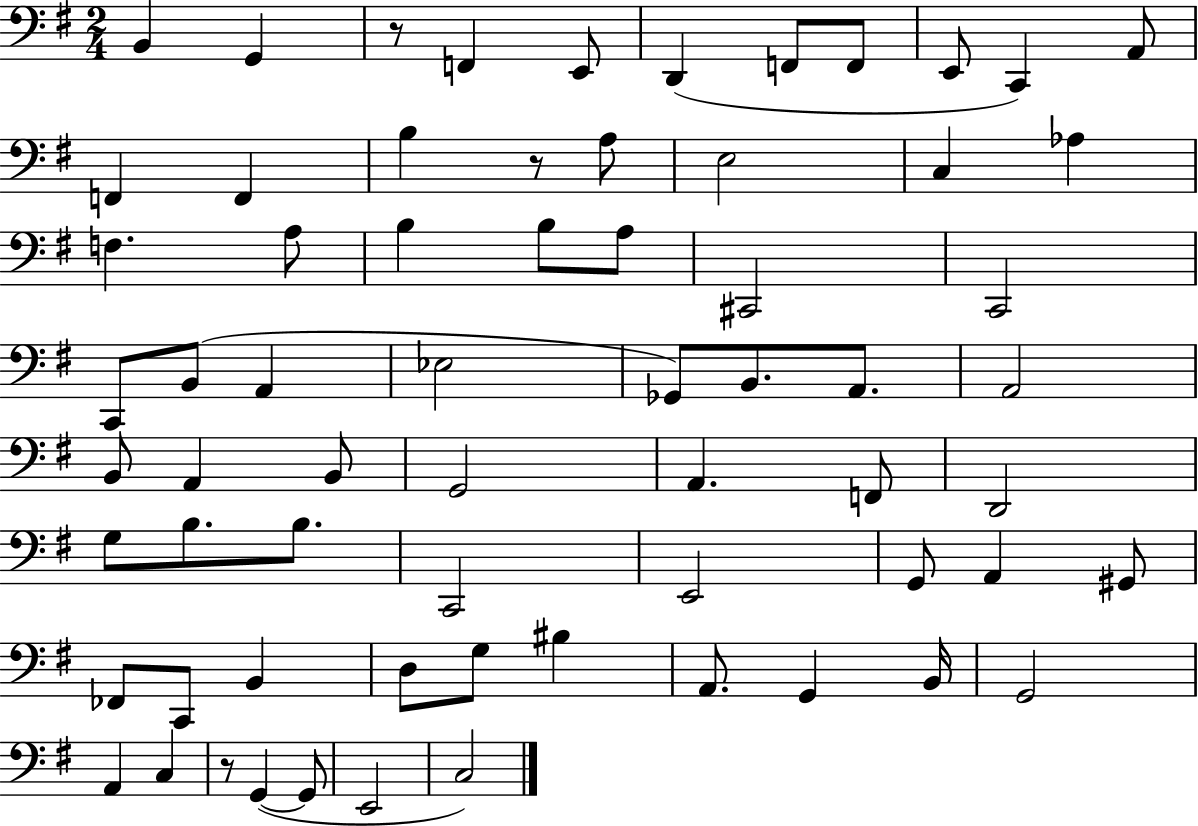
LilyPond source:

{
  \clef bass
  \numericTimeSignature
  \time 2/4
  \key g \major
  b,4 g,4 | r8 f,4 e,8 | d,4( f,8 f,8 | e,8 c,4) a,8 | \break f,4 f,4 | b4 r8 a8 | e2 | c4 aes4 | \break f4. a8 | b4 b8 a8 | cis,2 | c,2 | \break c,8 b,8( a,4 | ees2 | ges,8) b,8. a,8. | a,2 | \break b,8 a,4 b,8 | g,2 | a,4. f,8 | d,2 | \break g8 b8. b8. | c,2 | e,2 | g,8 a,4 gis,8 | \break fes,8 c,8 b,4 | d8 g8 bis4 | a,8. g,4 b,16 | g,2 | \break a,4 c4 | r8 g,4~( g,8 | e,2 | c2) | \break \bar "|."
}